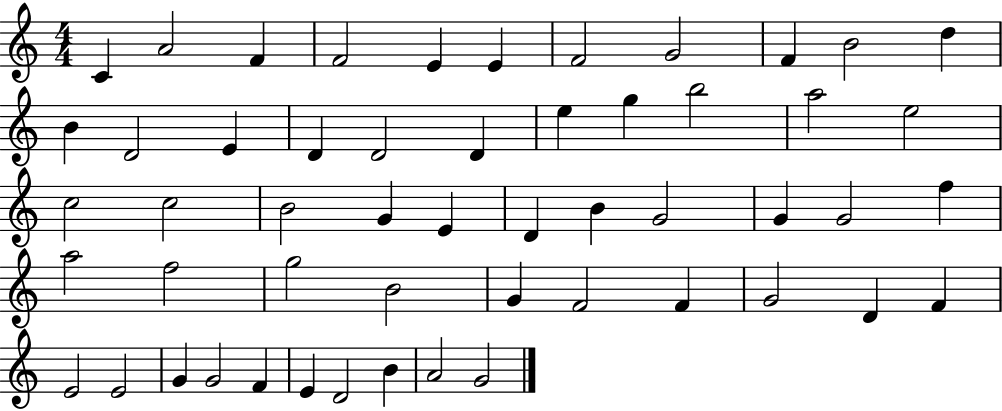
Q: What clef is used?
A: treble